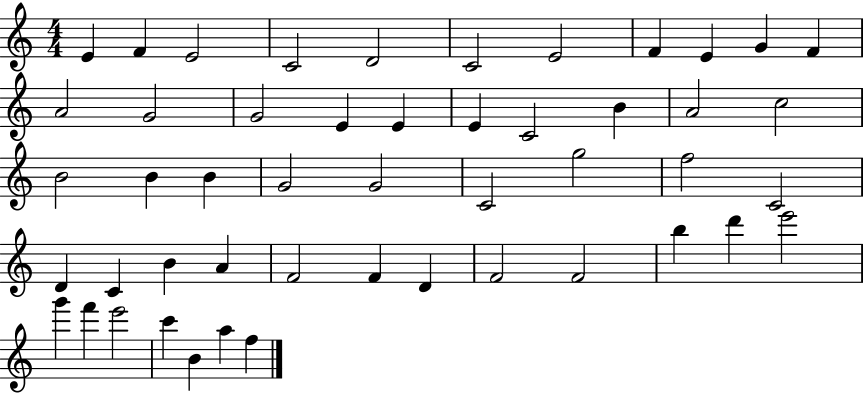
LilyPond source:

{
  \clef treble
  \numericTimeSignature
  \time 4/4
  \key c \major
  e'4 f'4 e'2 | c'2 d'2 | c'2 e'2 | f'4 e'4 g'4 f'4 | \break a'2 g'2 | g'2 e'4 e'4 | e'4 c'2 b'4 | a'2 c''2 | \break b'2 b'4 b'4 | g'2 g'2 | c'2 g''2 | f''2 c'2 | \break d'4 c'4 b'4 a'4 | f'2 f'4 d'4 | f'2 f'2 | b''4 d'''4 e'''2 | \break g'''4 f'''4 e'''2 | c'''4 b'4 a''4 f''4 | \bar "|."
}